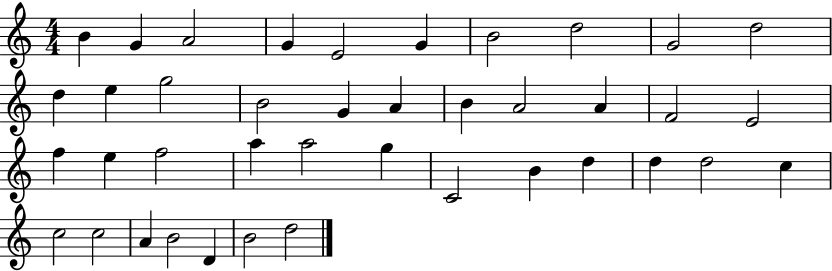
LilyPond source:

{
  \clef treble
  \numericTimeSignature
  \time 4/4
  \key c \major
  b'4 g'4 a'2 | g'4 e'2 g'4 | b'2 d''2 | g'2 d''2 | \break d''4 e''4 g''2 | b'2 g'4 a'4 | b'4 a'2 a'4 | f'2 e'2 | \break f''4 e''4 f''2 | a''4 a''2 g''4 | c'2 b'4 d''4 | d''4 d''2 c''4 | \break c''2 c''2 | a'4 b'2 d'4 | b'2 d''2 | \bar "|."
}